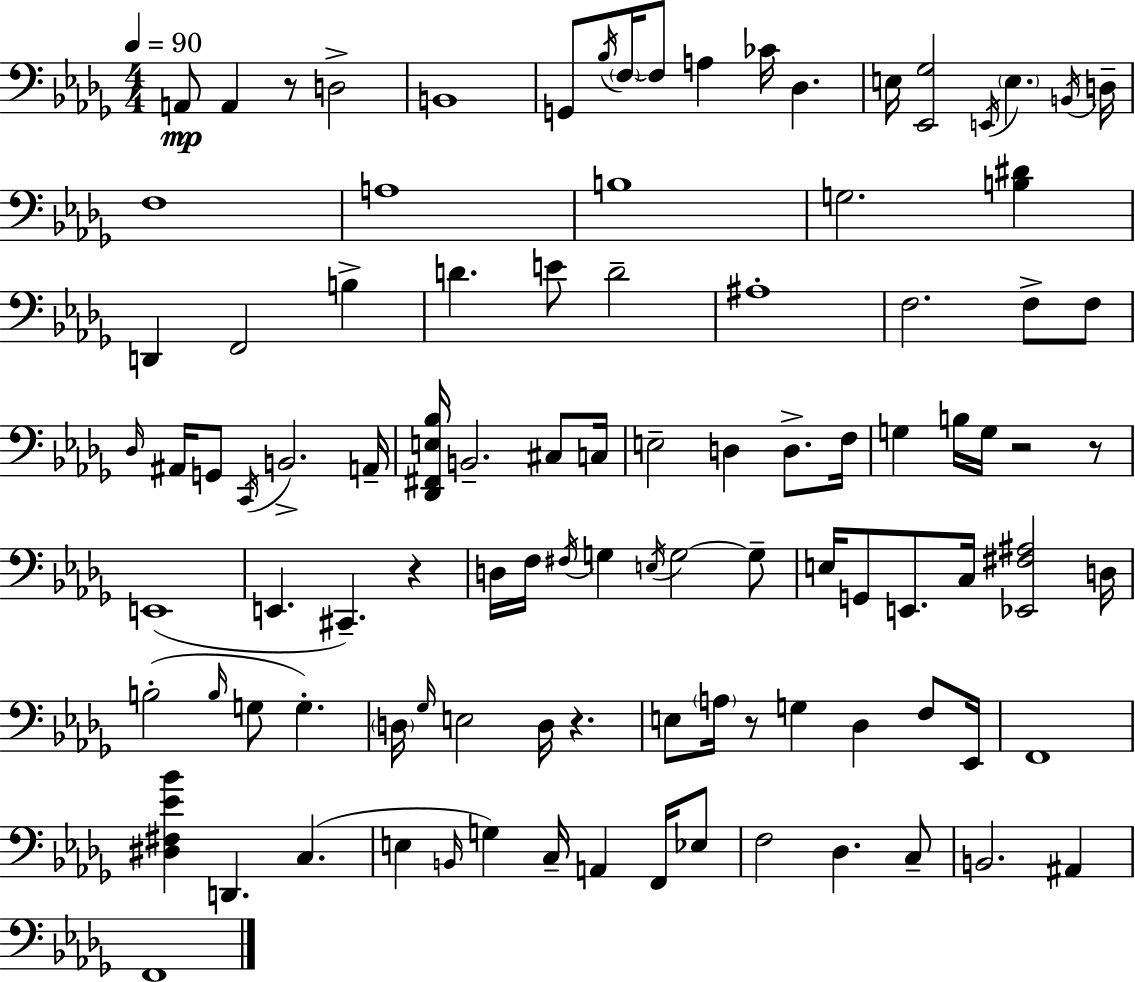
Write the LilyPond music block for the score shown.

{
  \clef bass
  \numericTimeSignature
  \time 4/4
  \key bes \minor
  \tempo 4 = 90
  a,8\mp a,4 r8 d2-> | b,1 | g,8 \acciaccatura { bes16 } \parenthesize f16~ f8 a4 ces'16 des4. | e16 <ees, ges>2 \acciaccatura { e,16 } \parenthesize e4. \acciaccatura { b,16 } d16-- | \break f1 | a1 | b1 | g2. <b dis'>4 | \break d,4 f,2 b4-> | d'4. e'8 d'2-- | ais1-. | f2. f8-> f8 | \break \grace { des16 } ais,16 g,8 \acciaccatura { c,16 } b,2.-> a,16-- | <des, fis, e bes>16 b,2.-- cis8 c16 | e2-- d4 d8.-> f16 | g4 b16 g16 r2 r8 | \break e,1( | e,4. cis,4.--) r4 | d16 f16 \acciaccatura { fis16 } g4 \acciaccatura { e16 } g2~ g8-- | e16 g,8 e,8. c16 <ees, fis ais>2 d16 | \break b2-.( \grace { b16 } g8 g4.-.) | \parenthesize d16 \grace { ges16 } e2 d16 r4. | e8 \parenthesize a16 r8 g4 des4 f8 ees,16 | f,1 | \break <dis fis ees' bes'>4 d,4. c4.( | e4 \grace { b,16 } g4) c16-- a,4 f,16 ees8 | f2 des4. c8-- | b,2. ais,4 | \break f,1 | \bar "|."
}